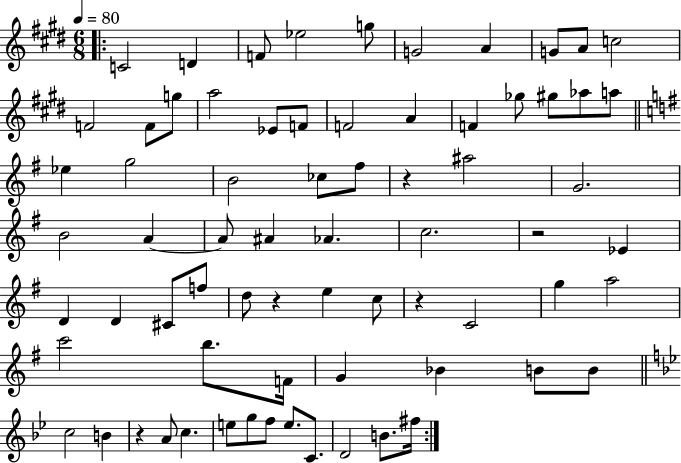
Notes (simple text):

C4/h D4/q F4/e Eb5/h G5/e G4/h A4/q G4/e A4/e C5/h F4/h F4/e G5/e A5/h Eb4/e F4/e F4/h A4/q F4/q Gb5/e G#5/e Ab5/e A5/e Eb5/q G5/h B4/h Cb5/e F#5/e R/q A#5/h G4/h. B4/h A4/q A4/e A#4/q Ab4/q. C5/h. R/h Eb4/q D4/q D4/q C#4/e F5/e D5/e R/q E5/q C5/e R/q C4/h G5/q A5/h C6/h B5/e. F4/s G4/q Bb4/q B4/e B4/e C5/h B4/q R/q A4/e C5/q. E5/e G5/e F5/e E5/e. C4/e. D4/h B4/e. F#5/s